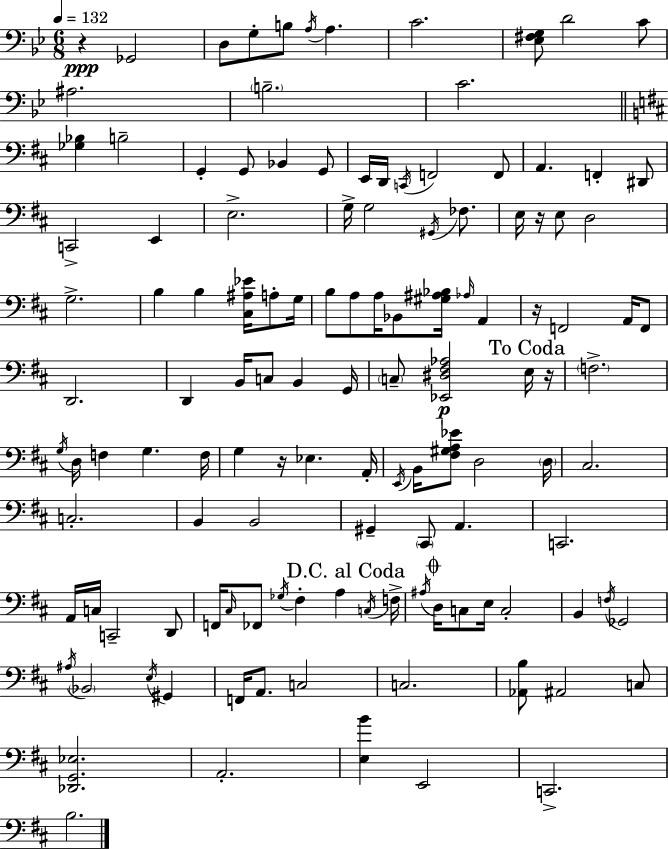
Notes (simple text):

R/q Gb2/h D3/e G3/e B3/e {A3/s} A3/q. C4/h. [Eb3,F#3,G3]/e D4/h C4/e A#3/h. B3/h. C4/h. [Gb3,Bb3]/q B3/h G2/q G2/e Bb2/q G2/e E2/s D2/s {C2/s} F2/h F2/e A2/q. F2/q D#2/e C2/h E2/q E3/h. G3/s G3/h {G#2/s} Fb3/e. E3/s R/s E3/e D3/h G3/h. B3/q B3/q [C#3,A#3,Eb4]/s A3/e G3/s B3/e A3/e A3/s Bb2/e [G#3,A#3,Bb3]/s {Ab3/s} A2/q R/s F2/h A2/s F2/e D2/h. D2/q B2/s C3/e B2/q G2/s C3/e [Eb2,D#3,F#3,Ab3]/h E3/s R/s F3/h. {G3/s} D3/s F3/q G3/q. F3/s G3/q R/s Eb3/q. A2/s {E2/s} B2/s [F#3,G#3,A3,Eb4]/e D3/h D3/s C#3/h. C3/h. B2/q B2/h G#2/q C#2/e A2/q. C2/h. A2/s C3/s C2/h D2/e F2/s {C#3/s} Fb2/e {Gb3/s} F#3/q A3/q {C3/s} F3/s {A#3/s} D3/s C3/e E3/s C3/h B2/q {F3/s} Gb2/h {A#3/s} Bb2/h {E3/s} G#2/q F2/s A2/e. C3/h C3/h. [Ab2,B3]/e A#2/h C3/e [Db2,G2,Eb3]/h. A2/h. [E3,B4]/q E2/h C2/h. B3/h.